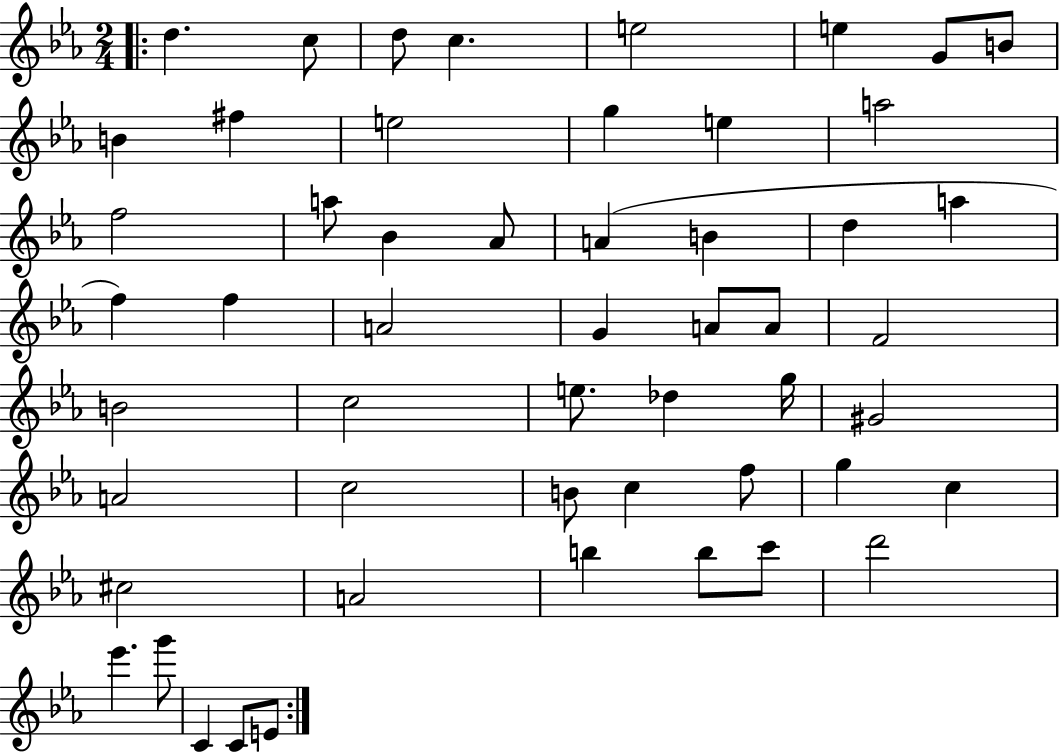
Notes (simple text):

D5/q. C5/e D5/e C5/q. E5/h E5/q G4/e B4/e B4/q F#5/q E5/h G5/q E5/q A5/h F5/h A5/e Bb4/q Ab4/e A4/q B4/q D5/q A5/q F5/q F5/q A4/h G4/q A4/e A4/e F4/h B4/h C5/h E5/e. Db5/q G5/s G#4/h A4/h C5/h B4/e C5/q F5/e G5/q C5/q C#5/h A4/h B5/q B5/e C6/e D6/h Eb6/q. G6/e C4/q C4/e E4/e